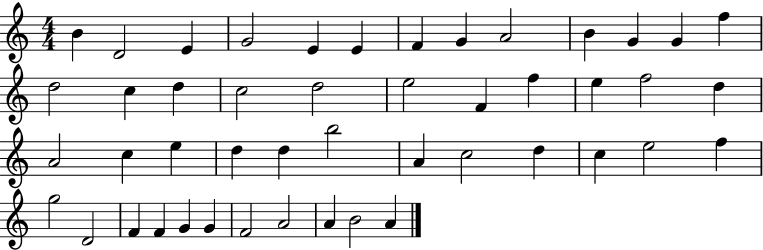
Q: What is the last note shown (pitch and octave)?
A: A4